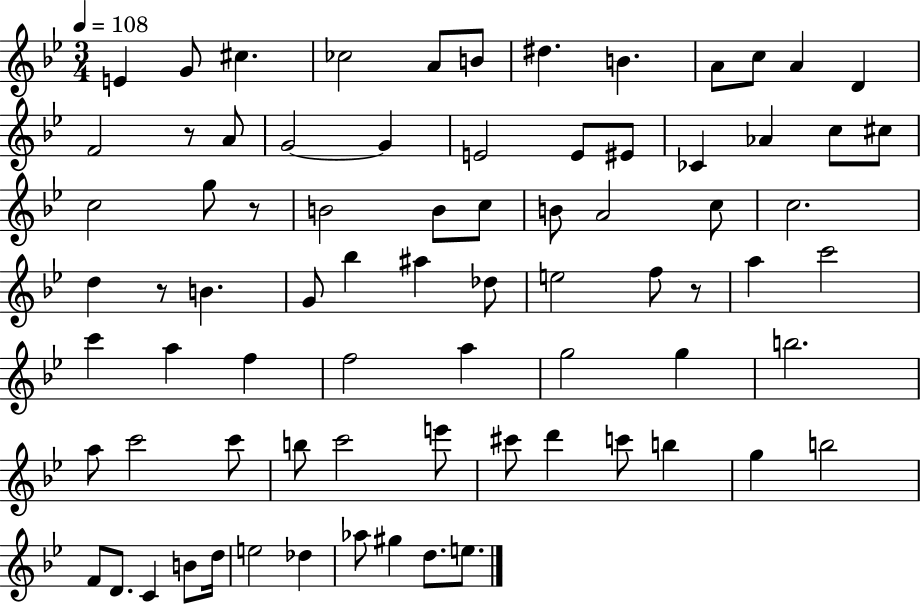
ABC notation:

X:1
T:
M:3/4
L:1/8
Q:1/4=108
K:Bb
=E2 G ^c3 | _c4 A =B | ^d3 =B3 | A c A2 D2 |
F4 z A | G4- G2 | =E4 =E ^E | _C2 _A2 =c ^c |
c4 g z | =B4 =B c | =B A4 c | c6 |
d2 z =B3 | G b2 ^a2 _d | =e4 f z | a2 c'4 |
c'2 a2 f2 | f4 a2 | g4 g2 | =b6 |
a c'4 c' | =b c'4 =e' | ^c' d'2 =c' =b2 | g2 =b4 |
F D3/2 C2 =B d/2 | =e4 _d2 | _a ^g2 d3/2 =e3/2 |]